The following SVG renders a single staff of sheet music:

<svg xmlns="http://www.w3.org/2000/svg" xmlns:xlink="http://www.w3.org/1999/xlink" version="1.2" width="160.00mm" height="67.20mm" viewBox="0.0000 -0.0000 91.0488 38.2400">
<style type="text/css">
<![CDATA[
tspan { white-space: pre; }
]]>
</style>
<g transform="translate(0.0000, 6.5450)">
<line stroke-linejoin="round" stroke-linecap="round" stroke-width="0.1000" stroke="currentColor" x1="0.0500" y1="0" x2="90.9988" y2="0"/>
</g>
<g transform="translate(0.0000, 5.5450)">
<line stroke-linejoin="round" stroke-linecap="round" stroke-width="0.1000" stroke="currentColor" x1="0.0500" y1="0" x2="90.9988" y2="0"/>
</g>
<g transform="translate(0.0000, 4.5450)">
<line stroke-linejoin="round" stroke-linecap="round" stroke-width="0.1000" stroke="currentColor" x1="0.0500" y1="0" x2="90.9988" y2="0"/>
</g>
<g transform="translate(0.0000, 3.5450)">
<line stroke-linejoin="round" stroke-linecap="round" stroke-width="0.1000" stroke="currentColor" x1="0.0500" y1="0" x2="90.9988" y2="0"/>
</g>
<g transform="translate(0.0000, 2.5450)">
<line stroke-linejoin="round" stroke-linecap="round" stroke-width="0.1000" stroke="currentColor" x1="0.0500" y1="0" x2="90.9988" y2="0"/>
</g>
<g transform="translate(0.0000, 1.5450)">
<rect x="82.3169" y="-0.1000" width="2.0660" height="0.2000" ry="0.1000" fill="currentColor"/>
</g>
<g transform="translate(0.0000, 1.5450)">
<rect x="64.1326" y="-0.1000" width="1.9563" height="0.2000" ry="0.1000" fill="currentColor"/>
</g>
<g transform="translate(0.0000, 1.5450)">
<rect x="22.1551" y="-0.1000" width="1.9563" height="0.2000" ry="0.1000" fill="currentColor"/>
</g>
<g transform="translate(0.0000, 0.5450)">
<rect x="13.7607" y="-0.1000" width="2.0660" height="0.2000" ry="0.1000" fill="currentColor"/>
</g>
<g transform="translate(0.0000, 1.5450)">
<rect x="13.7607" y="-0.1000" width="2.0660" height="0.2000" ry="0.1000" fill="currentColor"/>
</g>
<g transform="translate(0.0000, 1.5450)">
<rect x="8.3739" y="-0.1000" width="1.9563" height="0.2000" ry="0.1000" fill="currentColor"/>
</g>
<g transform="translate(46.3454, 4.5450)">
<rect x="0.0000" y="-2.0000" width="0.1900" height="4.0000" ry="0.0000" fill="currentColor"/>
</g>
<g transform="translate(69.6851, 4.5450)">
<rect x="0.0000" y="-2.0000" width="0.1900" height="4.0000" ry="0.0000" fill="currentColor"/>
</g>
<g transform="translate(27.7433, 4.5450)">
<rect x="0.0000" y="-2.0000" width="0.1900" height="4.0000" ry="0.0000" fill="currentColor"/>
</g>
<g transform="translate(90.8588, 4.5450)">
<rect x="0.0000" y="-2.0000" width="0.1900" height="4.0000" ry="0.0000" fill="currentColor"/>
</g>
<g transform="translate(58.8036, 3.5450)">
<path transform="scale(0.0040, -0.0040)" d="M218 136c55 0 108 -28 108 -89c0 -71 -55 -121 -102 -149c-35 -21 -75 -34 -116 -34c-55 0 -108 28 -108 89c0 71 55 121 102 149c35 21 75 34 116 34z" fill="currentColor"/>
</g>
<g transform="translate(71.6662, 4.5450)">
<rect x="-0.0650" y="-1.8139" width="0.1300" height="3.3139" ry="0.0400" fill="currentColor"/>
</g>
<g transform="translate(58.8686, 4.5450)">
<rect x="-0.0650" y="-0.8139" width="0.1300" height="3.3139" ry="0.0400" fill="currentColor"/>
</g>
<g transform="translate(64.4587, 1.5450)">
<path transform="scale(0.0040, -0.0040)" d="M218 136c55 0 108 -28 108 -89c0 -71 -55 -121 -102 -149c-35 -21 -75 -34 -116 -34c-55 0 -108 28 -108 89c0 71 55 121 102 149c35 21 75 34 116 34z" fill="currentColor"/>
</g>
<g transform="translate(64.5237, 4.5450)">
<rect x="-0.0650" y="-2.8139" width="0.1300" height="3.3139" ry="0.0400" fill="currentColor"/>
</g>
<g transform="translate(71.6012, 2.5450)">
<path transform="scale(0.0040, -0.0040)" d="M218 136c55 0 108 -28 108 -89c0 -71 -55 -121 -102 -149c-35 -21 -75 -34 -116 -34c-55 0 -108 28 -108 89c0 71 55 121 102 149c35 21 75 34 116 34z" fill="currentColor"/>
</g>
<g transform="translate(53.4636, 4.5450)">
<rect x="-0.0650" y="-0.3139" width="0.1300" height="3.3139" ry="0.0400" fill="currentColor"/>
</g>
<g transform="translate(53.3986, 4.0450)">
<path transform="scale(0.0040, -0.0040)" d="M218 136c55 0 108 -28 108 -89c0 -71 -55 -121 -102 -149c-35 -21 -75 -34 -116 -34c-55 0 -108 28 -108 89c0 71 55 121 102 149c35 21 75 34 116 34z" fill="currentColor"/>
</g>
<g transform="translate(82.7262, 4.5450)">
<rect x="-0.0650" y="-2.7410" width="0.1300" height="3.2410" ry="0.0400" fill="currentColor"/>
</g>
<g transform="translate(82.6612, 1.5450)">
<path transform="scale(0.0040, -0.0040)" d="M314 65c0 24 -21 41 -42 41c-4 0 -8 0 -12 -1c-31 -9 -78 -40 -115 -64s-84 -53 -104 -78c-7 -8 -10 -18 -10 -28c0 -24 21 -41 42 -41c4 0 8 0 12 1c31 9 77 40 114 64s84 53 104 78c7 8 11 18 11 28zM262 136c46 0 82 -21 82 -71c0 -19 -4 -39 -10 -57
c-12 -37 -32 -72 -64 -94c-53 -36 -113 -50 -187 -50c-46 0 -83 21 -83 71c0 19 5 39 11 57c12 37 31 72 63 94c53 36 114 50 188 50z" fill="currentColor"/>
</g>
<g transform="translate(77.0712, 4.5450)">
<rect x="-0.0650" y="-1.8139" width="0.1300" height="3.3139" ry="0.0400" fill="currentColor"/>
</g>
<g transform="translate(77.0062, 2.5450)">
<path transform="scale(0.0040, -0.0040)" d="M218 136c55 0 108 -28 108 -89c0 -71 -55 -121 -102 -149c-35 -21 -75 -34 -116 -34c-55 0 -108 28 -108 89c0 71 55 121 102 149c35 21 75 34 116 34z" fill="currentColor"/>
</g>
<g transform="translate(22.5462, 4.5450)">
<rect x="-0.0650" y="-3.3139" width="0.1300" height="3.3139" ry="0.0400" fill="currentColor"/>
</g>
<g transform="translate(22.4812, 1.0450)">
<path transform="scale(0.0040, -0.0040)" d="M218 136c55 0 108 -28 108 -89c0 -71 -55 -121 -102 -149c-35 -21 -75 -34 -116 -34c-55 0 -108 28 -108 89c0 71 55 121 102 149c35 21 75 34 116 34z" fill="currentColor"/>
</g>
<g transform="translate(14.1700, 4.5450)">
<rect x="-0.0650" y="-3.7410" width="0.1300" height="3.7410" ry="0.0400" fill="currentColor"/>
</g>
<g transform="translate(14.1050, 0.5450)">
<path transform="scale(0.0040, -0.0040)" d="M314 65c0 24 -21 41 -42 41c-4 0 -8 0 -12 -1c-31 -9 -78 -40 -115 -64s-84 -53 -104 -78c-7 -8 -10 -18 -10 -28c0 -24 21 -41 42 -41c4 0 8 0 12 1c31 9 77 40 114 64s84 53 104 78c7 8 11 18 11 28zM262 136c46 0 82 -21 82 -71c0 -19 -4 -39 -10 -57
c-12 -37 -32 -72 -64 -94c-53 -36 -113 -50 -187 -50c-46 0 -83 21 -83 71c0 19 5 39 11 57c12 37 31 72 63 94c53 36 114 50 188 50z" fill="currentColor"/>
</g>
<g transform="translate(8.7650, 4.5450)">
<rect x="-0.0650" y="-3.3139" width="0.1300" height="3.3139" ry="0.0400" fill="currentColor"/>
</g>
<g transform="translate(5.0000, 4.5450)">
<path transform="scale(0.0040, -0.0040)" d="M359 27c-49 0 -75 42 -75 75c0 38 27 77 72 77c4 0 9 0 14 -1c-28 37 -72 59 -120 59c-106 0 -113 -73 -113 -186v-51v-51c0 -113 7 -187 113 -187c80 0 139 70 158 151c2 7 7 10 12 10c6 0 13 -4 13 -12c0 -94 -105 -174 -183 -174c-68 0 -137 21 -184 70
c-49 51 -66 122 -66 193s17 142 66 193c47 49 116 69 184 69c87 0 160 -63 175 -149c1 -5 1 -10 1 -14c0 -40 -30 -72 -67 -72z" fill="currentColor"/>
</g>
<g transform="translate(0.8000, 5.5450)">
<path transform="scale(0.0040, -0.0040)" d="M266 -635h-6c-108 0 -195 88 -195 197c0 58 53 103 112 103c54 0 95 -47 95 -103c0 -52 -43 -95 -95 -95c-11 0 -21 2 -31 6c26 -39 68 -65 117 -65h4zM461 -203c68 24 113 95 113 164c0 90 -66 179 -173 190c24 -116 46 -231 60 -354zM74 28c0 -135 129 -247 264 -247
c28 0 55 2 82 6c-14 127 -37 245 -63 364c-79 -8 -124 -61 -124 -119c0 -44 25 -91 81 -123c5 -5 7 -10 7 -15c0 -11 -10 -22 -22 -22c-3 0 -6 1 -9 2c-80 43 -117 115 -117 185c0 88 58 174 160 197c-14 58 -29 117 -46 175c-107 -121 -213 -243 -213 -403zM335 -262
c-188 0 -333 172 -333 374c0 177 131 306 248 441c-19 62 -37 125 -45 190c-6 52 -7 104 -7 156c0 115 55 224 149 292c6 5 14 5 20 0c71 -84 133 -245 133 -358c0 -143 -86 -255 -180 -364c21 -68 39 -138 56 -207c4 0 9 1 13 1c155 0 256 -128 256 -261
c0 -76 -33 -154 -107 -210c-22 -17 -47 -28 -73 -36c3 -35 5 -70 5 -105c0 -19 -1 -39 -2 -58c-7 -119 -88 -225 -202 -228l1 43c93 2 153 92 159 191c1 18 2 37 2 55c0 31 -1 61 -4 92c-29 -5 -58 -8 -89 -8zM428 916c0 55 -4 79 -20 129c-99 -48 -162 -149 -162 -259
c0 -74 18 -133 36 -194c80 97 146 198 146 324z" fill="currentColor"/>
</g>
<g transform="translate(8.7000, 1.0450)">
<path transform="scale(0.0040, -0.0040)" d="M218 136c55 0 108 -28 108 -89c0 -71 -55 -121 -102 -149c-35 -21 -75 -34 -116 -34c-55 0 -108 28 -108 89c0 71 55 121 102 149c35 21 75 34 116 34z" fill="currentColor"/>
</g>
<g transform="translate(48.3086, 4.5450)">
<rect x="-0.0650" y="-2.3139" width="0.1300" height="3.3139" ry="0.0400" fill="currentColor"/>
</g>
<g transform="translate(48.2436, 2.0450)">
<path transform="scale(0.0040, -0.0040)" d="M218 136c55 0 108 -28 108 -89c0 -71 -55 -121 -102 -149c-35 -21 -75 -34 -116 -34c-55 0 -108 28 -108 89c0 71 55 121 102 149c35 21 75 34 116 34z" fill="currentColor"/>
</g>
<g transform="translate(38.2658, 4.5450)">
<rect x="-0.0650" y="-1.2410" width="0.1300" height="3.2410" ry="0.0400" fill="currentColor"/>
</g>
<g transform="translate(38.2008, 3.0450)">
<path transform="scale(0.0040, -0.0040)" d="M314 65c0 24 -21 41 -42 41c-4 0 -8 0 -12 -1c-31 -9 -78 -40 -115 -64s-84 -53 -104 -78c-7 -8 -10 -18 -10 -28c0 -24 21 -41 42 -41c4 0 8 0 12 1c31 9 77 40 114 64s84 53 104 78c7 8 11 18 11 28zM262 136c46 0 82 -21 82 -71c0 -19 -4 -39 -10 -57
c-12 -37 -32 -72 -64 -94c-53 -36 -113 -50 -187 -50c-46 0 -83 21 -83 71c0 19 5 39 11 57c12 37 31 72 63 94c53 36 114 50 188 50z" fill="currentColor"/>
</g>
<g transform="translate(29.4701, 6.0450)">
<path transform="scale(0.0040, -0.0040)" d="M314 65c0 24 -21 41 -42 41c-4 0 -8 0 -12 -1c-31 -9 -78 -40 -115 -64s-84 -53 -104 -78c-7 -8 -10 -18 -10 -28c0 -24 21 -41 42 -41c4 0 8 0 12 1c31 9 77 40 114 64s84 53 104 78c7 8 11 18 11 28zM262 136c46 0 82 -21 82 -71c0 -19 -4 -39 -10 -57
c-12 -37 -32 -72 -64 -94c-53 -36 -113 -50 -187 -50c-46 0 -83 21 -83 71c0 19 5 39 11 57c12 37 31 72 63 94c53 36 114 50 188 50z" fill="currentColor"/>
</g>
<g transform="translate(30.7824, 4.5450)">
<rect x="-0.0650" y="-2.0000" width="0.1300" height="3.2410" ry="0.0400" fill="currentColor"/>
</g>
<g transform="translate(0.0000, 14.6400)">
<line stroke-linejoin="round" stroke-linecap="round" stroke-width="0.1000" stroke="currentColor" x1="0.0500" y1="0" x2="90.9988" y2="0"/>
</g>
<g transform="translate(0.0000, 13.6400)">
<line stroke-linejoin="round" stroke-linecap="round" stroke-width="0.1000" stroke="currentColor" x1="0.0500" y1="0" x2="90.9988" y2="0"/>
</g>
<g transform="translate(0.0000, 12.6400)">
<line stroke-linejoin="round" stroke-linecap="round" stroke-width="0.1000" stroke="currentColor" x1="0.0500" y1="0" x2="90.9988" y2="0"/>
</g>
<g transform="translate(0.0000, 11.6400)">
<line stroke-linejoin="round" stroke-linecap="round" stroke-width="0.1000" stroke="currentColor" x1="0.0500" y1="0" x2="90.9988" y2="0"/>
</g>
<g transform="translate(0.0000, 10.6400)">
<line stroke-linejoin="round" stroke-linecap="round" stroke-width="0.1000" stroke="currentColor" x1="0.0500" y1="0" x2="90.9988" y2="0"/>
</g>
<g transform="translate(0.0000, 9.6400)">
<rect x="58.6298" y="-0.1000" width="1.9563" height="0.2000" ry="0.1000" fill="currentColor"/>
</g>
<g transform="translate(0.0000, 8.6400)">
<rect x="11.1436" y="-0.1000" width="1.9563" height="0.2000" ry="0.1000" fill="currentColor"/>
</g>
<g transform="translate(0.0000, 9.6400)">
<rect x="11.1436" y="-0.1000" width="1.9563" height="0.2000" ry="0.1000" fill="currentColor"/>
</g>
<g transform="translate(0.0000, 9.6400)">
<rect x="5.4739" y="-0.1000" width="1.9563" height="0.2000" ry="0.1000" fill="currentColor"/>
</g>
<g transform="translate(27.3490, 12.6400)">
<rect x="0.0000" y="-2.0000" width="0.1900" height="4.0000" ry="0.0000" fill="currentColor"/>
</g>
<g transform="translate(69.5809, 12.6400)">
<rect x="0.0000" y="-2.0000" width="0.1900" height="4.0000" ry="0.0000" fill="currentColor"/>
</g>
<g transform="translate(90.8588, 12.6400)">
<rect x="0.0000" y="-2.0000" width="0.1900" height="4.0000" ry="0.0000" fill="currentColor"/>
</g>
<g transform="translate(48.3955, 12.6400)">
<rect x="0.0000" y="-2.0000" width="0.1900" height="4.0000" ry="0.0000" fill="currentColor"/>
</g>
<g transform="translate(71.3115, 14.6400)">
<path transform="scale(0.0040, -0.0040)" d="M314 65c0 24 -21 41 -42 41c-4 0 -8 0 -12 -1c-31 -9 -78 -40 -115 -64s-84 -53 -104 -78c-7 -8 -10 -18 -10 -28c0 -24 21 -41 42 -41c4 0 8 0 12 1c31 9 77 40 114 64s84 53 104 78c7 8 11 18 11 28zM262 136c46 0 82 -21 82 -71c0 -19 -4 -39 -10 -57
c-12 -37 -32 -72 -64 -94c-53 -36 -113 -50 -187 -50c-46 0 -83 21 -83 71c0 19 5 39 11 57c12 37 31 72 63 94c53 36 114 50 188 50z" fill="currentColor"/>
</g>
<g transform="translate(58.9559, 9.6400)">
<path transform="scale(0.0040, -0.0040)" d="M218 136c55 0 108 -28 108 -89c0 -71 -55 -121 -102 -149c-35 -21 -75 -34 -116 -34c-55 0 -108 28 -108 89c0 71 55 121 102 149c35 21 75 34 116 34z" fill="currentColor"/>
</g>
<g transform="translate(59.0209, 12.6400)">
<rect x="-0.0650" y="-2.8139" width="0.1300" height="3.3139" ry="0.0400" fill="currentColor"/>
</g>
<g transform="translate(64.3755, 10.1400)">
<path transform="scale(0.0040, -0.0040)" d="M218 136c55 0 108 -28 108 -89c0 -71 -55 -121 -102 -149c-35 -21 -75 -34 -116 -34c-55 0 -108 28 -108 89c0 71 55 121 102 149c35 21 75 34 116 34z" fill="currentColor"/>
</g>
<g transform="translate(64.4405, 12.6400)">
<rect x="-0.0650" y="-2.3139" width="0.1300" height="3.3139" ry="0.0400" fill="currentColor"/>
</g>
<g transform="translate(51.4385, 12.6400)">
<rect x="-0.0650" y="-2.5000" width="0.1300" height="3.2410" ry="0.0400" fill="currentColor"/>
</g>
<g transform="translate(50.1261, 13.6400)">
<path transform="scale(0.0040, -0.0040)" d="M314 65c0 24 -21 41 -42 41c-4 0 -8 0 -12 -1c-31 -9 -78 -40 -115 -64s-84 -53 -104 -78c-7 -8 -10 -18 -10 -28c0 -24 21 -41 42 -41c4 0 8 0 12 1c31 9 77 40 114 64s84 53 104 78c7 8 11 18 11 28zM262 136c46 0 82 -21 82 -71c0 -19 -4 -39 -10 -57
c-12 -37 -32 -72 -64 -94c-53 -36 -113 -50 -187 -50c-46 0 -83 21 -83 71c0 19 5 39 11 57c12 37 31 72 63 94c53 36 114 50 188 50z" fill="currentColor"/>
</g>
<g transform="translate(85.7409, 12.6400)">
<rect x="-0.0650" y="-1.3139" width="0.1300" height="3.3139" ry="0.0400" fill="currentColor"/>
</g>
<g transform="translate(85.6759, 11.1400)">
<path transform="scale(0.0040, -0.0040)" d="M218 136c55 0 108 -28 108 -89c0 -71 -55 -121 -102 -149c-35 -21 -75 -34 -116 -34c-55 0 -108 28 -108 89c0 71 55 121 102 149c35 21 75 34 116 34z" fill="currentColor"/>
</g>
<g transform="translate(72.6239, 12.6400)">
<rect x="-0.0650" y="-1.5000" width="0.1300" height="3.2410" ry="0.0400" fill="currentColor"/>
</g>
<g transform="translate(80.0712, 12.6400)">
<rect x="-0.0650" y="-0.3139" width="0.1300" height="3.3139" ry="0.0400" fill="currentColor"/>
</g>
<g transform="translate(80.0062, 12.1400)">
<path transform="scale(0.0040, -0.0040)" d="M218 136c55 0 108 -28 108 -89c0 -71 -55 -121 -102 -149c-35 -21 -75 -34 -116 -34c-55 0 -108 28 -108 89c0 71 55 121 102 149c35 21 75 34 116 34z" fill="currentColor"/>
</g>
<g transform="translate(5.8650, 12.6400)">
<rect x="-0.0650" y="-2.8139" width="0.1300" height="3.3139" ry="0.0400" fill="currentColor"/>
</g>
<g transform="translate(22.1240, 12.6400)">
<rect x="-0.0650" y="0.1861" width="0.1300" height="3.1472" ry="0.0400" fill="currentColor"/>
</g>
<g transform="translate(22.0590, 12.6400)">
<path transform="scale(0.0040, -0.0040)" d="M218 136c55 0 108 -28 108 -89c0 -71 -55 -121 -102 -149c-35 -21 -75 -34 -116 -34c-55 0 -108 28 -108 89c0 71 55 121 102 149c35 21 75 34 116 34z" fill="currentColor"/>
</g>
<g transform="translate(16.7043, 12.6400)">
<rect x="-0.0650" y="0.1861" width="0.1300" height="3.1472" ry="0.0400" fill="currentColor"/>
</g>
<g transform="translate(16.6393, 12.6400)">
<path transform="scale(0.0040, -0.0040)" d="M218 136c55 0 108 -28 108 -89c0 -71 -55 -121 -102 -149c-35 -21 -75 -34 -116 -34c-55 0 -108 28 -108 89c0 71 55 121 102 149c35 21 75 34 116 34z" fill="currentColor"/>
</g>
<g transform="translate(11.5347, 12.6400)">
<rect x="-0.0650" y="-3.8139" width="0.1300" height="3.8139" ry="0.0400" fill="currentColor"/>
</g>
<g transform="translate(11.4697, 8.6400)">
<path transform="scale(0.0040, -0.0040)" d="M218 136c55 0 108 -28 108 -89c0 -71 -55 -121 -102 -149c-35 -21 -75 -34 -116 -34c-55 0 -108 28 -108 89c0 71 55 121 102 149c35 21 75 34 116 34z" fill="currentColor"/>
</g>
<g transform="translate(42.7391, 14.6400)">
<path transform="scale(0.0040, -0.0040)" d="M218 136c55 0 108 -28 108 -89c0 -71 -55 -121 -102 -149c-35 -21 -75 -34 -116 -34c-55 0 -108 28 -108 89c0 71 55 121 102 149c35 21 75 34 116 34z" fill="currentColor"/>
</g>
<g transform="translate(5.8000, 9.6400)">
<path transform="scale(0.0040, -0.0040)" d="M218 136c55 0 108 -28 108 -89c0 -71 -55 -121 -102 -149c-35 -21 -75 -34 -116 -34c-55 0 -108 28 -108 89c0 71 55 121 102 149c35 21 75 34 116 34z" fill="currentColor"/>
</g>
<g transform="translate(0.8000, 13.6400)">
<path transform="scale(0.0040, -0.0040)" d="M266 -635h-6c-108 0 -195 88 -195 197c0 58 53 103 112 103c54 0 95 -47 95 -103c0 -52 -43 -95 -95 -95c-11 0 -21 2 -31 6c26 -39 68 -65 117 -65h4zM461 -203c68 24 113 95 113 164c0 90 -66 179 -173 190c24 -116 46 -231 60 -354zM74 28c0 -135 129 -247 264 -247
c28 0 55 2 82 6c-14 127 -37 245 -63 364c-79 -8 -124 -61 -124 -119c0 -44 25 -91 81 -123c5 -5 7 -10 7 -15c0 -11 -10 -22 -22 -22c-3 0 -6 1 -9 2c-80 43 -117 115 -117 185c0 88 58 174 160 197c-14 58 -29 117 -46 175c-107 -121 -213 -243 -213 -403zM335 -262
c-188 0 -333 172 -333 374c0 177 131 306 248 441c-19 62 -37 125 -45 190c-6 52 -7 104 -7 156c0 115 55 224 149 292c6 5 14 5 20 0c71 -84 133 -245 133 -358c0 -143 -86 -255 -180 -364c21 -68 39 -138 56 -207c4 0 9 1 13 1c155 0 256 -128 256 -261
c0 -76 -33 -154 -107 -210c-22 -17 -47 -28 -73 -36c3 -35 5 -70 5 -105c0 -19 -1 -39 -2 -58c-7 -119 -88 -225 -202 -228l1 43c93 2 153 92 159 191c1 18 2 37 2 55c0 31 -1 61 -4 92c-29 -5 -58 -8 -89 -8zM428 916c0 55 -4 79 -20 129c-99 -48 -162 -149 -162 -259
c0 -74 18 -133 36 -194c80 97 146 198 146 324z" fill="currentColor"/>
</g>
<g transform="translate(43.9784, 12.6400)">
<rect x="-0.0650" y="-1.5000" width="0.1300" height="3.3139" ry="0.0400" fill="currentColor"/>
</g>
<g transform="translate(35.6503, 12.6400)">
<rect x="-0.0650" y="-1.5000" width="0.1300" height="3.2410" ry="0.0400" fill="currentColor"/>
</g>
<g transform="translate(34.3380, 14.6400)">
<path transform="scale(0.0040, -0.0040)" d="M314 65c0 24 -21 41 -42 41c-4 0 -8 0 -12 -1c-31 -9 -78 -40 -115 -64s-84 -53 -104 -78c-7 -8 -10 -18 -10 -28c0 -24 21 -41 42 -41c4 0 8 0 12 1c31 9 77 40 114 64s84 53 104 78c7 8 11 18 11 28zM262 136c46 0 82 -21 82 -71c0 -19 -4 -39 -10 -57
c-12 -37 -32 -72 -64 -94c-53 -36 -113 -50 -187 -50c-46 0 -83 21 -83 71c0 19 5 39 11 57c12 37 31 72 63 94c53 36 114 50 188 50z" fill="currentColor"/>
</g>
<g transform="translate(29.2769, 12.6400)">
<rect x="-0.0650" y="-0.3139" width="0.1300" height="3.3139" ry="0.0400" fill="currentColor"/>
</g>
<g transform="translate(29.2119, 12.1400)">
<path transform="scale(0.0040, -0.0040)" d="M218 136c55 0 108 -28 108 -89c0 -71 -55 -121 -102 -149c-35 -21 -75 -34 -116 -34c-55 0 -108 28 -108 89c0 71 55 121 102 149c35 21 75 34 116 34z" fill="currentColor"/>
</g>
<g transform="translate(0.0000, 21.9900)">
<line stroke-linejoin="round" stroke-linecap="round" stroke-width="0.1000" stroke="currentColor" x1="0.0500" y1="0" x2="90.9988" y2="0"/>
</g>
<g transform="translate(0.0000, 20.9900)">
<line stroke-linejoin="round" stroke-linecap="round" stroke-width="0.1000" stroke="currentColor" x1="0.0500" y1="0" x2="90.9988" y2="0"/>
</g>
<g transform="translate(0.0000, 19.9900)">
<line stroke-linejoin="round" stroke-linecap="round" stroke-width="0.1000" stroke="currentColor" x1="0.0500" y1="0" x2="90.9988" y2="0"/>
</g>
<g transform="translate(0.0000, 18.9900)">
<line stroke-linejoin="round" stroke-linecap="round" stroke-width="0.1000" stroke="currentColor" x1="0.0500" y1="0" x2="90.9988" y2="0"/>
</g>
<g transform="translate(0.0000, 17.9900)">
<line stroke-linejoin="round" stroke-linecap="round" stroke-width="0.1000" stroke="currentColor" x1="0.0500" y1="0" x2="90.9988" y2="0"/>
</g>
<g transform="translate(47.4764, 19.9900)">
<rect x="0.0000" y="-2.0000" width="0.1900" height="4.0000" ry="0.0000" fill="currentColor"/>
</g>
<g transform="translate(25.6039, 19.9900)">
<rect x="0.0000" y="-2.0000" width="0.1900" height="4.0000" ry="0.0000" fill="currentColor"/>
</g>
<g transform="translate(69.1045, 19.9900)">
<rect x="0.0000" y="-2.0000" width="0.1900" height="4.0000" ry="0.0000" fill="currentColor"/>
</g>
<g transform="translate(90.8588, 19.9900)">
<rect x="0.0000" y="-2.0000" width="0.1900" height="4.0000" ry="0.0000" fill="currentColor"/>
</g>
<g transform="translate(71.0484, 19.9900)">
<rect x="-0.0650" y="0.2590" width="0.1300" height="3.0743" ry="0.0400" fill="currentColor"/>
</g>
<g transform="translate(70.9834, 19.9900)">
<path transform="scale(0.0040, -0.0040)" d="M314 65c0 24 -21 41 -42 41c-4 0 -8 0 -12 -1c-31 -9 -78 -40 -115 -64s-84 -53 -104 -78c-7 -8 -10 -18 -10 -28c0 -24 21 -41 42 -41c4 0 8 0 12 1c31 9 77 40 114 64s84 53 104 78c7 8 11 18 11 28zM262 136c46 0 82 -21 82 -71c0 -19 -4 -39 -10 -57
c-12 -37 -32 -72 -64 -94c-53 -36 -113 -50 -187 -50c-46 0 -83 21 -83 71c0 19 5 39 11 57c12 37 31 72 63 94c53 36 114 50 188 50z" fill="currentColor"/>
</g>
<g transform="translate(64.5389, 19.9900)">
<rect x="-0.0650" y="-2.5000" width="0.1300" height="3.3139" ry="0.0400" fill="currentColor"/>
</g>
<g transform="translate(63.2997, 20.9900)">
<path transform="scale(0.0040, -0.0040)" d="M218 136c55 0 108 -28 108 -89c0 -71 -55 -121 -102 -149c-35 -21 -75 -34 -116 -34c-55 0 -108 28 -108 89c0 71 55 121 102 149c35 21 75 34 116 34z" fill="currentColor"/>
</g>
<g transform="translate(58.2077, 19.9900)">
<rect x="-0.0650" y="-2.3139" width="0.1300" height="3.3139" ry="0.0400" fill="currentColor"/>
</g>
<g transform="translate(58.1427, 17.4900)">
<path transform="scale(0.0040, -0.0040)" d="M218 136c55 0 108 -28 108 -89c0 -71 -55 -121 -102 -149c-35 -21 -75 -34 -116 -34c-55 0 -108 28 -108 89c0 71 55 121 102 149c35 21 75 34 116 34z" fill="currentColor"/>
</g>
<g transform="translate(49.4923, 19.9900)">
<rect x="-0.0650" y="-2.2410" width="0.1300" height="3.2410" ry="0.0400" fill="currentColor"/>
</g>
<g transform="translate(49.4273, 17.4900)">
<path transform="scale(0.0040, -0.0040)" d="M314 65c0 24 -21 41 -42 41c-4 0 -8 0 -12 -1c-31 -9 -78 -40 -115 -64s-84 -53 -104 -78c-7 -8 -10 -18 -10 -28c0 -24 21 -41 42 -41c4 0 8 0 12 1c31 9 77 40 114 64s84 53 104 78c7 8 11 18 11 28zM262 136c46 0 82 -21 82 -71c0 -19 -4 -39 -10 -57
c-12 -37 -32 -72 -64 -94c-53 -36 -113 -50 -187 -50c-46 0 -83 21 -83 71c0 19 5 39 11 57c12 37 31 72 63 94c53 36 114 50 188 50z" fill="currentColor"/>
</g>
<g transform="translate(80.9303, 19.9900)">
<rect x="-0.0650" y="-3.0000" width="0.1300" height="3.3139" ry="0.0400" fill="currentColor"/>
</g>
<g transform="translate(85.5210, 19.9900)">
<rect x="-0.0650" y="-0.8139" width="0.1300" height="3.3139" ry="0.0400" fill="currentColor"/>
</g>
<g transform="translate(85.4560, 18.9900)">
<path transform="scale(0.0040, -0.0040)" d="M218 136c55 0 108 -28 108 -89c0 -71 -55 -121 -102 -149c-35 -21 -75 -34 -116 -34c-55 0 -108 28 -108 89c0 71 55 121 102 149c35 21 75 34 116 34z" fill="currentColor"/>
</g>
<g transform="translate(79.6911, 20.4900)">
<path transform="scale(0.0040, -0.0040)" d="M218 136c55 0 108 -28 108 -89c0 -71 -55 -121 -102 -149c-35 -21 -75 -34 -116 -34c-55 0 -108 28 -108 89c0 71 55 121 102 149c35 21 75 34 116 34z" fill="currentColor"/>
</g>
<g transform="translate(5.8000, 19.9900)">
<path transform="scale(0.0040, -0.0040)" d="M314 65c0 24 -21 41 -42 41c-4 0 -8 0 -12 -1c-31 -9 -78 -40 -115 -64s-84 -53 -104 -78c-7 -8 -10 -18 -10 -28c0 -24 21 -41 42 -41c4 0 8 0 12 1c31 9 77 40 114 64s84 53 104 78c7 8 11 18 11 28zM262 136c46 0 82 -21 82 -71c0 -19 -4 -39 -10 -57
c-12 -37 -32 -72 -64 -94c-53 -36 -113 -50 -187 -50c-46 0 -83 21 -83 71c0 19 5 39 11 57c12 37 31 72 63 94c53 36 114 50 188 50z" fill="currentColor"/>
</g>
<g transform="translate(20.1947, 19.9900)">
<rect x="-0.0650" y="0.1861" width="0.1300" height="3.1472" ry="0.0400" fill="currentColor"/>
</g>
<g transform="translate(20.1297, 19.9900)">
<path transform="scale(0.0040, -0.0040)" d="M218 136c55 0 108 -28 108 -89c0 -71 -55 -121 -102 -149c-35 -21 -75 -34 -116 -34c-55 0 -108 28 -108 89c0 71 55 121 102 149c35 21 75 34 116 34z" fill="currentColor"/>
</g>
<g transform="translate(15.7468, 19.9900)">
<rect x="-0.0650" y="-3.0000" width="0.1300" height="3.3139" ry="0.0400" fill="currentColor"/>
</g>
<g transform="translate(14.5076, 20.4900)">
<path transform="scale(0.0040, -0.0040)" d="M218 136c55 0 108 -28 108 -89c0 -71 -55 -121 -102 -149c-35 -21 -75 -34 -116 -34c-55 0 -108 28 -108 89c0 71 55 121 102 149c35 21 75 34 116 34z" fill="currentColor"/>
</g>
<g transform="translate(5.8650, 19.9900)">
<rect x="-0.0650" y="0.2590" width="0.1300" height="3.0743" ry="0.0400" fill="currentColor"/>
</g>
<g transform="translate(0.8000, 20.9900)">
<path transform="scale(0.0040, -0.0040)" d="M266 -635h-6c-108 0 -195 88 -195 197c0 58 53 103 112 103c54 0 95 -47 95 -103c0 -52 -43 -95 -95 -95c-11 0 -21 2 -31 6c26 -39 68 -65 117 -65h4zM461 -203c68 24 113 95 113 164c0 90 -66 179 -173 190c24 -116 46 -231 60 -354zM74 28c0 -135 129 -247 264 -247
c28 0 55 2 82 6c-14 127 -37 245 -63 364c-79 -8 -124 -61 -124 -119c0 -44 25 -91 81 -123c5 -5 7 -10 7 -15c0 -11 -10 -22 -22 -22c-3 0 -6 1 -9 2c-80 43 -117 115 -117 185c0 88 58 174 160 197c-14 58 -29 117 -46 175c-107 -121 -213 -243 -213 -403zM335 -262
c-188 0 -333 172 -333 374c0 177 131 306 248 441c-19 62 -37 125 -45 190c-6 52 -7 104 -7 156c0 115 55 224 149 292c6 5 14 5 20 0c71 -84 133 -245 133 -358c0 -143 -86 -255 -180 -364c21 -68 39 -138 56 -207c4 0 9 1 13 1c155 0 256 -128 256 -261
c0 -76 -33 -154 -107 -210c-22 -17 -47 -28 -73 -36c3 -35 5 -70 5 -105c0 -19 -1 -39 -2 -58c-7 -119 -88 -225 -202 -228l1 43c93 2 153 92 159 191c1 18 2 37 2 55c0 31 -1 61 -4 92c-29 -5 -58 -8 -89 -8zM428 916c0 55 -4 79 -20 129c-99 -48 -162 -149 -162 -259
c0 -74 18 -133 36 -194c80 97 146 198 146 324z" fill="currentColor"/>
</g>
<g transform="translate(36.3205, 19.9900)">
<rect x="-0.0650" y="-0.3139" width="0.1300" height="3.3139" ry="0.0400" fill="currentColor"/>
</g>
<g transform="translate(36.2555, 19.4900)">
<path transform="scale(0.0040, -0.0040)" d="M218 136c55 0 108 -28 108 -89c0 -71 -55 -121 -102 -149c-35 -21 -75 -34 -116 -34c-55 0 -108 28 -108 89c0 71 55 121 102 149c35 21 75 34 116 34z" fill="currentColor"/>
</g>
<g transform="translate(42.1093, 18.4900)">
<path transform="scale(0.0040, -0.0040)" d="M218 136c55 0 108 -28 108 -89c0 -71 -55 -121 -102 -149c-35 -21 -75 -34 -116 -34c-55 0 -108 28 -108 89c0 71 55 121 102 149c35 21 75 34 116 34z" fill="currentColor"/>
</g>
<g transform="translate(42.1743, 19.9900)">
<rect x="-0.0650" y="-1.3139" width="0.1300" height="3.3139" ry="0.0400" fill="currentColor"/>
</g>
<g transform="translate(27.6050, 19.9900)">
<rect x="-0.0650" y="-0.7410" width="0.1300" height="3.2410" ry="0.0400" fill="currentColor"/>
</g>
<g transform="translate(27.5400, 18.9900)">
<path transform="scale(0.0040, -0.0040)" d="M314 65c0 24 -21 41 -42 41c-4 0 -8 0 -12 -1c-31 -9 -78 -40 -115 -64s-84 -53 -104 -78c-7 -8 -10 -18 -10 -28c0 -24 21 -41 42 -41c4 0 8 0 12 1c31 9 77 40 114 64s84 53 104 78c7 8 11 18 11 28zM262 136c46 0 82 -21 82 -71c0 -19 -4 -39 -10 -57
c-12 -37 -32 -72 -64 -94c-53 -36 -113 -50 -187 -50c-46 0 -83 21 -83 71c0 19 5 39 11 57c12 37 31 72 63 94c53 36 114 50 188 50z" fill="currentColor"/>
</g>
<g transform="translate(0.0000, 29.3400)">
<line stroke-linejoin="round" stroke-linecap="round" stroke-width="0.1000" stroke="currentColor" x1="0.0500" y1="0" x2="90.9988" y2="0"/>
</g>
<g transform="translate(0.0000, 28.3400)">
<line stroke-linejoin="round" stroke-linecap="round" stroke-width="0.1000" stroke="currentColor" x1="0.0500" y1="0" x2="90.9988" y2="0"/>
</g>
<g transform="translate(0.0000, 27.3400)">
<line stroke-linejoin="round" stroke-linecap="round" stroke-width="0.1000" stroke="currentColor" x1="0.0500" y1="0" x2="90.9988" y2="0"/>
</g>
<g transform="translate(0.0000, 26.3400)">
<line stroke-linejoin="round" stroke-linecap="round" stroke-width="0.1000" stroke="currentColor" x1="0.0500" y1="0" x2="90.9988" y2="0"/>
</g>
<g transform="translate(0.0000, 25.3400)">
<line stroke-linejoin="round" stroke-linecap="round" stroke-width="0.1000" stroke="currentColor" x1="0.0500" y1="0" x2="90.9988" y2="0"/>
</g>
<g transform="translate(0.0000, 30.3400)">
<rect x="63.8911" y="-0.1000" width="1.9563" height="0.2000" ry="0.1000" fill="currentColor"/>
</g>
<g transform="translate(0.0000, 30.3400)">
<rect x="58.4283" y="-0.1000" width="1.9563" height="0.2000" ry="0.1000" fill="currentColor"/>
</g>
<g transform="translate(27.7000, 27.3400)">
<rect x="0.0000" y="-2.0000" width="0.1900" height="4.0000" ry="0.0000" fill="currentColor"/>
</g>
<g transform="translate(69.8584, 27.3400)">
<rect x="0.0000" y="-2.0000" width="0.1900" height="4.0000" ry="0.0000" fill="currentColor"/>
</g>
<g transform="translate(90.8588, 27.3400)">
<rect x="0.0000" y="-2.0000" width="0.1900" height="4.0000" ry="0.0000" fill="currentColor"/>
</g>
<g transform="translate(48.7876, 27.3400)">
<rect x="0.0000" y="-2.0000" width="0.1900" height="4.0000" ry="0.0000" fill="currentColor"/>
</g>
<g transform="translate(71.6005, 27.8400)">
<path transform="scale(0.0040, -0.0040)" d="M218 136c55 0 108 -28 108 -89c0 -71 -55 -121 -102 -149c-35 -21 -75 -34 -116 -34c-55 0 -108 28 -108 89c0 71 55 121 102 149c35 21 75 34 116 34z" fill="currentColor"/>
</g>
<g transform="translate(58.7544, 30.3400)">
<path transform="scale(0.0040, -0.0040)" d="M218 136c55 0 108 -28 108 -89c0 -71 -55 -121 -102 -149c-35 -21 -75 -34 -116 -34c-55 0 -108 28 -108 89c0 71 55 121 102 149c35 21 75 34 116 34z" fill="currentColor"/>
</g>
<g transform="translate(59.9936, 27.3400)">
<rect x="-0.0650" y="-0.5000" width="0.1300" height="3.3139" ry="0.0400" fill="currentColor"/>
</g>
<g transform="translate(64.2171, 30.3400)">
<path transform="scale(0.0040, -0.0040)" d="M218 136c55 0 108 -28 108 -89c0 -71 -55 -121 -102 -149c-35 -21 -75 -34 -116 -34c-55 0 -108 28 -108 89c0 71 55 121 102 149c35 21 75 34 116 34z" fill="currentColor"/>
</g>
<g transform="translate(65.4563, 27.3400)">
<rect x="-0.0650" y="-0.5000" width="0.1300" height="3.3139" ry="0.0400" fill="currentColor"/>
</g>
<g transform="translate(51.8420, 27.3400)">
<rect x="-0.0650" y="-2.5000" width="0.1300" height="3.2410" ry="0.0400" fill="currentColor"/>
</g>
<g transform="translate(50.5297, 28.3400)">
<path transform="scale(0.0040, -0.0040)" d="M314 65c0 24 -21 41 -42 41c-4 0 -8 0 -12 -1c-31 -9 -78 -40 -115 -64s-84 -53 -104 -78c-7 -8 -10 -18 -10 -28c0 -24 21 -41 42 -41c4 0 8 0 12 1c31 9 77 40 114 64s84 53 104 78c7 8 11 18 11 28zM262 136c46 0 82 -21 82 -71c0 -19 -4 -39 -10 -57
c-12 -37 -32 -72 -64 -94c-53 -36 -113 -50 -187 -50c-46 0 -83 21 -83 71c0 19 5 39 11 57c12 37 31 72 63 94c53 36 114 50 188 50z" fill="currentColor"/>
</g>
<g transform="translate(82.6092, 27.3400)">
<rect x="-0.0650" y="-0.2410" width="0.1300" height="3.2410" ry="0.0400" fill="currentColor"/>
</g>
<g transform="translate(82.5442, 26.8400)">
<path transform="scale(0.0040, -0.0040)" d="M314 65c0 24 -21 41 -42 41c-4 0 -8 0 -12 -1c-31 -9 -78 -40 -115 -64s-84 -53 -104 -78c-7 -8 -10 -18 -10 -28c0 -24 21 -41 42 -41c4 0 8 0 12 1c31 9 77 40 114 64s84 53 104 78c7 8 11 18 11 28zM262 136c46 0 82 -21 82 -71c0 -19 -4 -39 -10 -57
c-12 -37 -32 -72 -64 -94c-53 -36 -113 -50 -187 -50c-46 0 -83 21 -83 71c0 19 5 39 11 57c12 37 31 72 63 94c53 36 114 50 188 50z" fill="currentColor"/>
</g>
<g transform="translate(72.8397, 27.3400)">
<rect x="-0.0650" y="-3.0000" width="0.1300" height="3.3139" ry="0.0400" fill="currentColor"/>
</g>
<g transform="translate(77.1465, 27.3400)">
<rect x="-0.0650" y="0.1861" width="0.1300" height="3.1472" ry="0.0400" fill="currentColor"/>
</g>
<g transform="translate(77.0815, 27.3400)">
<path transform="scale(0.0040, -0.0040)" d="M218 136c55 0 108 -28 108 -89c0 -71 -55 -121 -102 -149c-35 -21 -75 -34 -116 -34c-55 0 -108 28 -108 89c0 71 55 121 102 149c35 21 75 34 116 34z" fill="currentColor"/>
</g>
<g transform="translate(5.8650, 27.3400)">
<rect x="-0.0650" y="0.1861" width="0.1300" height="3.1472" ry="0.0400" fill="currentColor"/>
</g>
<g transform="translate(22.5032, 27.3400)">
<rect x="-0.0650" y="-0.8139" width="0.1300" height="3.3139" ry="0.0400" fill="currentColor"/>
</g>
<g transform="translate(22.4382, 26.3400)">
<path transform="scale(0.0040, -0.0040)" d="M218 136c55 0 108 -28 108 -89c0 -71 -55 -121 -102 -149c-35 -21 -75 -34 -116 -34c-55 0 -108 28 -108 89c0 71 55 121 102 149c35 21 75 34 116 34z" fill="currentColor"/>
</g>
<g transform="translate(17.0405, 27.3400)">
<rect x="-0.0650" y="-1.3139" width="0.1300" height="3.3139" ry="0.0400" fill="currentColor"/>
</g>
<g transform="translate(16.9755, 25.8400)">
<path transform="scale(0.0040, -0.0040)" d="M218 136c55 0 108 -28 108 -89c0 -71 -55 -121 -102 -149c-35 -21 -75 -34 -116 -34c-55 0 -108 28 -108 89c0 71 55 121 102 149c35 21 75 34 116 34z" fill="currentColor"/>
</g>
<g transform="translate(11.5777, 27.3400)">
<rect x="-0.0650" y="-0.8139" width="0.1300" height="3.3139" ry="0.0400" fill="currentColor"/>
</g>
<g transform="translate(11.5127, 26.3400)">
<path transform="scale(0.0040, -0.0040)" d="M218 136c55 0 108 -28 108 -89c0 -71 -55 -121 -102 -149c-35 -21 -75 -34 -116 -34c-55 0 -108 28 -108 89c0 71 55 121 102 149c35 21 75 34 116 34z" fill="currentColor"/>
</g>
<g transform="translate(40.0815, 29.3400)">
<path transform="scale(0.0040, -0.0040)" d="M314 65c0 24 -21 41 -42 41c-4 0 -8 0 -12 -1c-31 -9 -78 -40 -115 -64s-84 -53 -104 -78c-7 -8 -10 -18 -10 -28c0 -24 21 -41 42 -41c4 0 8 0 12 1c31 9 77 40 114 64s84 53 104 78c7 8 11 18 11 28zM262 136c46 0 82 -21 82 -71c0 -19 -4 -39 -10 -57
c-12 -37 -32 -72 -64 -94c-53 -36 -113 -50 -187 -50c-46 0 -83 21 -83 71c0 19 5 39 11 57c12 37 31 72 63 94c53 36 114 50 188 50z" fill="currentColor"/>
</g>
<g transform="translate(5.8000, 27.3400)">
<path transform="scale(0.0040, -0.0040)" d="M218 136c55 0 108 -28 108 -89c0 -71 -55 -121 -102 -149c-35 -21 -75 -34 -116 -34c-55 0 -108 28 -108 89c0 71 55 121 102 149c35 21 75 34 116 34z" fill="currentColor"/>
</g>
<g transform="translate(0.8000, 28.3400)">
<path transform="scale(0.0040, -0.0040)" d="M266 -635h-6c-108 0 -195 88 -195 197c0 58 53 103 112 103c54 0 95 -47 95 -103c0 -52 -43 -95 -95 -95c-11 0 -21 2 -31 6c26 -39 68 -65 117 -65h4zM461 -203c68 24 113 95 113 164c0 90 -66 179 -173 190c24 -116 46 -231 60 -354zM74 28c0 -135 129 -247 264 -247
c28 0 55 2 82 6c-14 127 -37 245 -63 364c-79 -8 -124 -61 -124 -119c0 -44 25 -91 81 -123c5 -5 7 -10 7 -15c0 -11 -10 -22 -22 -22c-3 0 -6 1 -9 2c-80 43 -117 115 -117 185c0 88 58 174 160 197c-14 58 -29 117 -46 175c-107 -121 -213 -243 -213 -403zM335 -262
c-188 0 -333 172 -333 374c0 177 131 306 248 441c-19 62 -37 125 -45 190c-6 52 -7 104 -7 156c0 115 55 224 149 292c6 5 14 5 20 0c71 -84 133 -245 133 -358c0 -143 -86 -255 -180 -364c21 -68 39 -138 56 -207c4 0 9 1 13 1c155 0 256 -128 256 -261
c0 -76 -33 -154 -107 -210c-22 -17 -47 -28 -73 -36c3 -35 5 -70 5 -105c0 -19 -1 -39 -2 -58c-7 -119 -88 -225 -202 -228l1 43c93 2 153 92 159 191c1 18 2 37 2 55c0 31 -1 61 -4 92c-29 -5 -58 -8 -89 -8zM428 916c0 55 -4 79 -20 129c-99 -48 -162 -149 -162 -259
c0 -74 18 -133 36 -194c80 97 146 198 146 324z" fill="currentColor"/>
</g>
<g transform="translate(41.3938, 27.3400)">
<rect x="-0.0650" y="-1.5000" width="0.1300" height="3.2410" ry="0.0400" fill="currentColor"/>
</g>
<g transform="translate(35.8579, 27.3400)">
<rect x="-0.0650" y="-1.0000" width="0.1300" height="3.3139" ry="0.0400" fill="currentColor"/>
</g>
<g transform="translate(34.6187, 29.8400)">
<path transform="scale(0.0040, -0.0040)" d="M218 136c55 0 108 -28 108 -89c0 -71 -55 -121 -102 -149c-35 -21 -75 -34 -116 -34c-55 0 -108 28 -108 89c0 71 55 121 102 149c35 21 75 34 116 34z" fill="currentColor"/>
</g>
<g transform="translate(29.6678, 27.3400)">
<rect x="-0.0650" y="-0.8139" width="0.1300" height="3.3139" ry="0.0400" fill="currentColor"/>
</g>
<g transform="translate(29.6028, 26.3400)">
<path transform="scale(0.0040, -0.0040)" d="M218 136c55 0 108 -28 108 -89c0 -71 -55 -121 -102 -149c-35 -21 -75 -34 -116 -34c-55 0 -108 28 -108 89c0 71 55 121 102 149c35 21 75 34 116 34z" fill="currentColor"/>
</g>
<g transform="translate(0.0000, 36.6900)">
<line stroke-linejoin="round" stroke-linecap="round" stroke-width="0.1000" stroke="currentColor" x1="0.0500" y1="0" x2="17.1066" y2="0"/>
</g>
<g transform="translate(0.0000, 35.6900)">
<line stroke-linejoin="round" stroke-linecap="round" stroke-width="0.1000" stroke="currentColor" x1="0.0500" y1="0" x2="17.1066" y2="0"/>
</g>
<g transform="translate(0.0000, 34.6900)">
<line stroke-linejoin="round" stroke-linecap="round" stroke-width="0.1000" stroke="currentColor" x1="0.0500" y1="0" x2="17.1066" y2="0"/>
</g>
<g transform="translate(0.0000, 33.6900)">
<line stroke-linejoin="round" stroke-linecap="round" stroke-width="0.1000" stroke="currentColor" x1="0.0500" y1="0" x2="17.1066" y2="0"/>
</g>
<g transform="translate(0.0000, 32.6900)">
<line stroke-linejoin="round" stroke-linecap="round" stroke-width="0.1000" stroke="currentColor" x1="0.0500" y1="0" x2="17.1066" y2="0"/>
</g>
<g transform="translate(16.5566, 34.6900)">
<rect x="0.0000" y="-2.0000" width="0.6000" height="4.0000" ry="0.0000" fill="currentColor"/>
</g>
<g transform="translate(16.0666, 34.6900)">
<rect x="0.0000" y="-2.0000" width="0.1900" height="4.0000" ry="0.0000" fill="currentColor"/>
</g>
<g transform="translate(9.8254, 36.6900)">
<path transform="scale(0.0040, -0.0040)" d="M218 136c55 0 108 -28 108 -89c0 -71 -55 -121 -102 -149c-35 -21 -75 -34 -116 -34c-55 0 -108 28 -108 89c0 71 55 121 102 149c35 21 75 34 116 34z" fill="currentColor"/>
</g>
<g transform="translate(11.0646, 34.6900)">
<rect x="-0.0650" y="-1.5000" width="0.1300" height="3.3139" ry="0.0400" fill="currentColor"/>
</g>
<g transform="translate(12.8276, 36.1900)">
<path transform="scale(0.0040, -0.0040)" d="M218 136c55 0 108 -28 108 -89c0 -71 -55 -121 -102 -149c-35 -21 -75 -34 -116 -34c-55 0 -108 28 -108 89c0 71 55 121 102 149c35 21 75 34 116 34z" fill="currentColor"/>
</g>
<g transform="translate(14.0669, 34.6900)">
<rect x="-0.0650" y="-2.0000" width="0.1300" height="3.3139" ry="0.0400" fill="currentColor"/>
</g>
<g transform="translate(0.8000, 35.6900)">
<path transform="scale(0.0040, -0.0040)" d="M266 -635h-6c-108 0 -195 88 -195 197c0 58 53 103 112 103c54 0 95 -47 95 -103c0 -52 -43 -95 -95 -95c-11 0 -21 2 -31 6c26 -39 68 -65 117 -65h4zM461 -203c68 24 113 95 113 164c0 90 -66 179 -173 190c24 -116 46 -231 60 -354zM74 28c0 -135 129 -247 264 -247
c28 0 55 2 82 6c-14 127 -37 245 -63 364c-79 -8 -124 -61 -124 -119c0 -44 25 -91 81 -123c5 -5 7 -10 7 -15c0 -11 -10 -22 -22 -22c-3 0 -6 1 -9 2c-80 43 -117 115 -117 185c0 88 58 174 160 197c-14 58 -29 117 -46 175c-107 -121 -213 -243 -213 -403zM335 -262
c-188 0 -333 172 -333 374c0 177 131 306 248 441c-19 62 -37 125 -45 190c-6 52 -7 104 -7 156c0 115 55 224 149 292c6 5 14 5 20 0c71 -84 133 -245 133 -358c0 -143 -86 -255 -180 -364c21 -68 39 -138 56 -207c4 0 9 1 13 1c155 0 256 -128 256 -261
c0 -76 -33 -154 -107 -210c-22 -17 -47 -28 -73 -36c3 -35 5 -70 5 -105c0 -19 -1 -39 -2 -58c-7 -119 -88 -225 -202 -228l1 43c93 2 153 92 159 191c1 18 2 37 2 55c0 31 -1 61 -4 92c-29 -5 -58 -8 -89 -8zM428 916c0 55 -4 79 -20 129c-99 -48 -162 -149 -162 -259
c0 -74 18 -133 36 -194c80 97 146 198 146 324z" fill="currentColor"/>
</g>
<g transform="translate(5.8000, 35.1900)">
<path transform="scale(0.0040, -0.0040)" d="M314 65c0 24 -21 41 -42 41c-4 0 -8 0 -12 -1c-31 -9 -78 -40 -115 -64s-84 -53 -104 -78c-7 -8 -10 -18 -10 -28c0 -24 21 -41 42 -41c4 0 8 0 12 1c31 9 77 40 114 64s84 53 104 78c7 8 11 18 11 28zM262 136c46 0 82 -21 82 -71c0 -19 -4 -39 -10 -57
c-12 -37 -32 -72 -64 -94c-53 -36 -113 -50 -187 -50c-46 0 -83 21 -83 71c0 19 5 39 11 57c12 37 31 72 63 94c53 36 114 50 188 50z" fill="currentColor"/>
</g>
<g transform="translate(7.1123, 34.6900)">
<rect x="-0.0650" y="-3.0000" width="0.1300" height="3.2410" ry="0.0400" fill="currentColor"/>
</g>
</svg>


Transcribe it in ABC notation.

X:1
T:
M:C
L:1/8
K:C
b2 c'4 b2 | F4 e4 | g2 c2 d2 a2 | f2 f2 a4 |
a2 c'2 B2 B2 | c2 E4 E2 | G4 a2 g2 | E4 c2 e2 |
B4 A2 B2 | d4 c2 e2 | g4 g2 G2 | B4 A2 d2 |
B2 d2 e2 d2 | d2 D2 E4 | G4 C2 C2 | A2 B2 c4 |
A4 E2 F2 |]